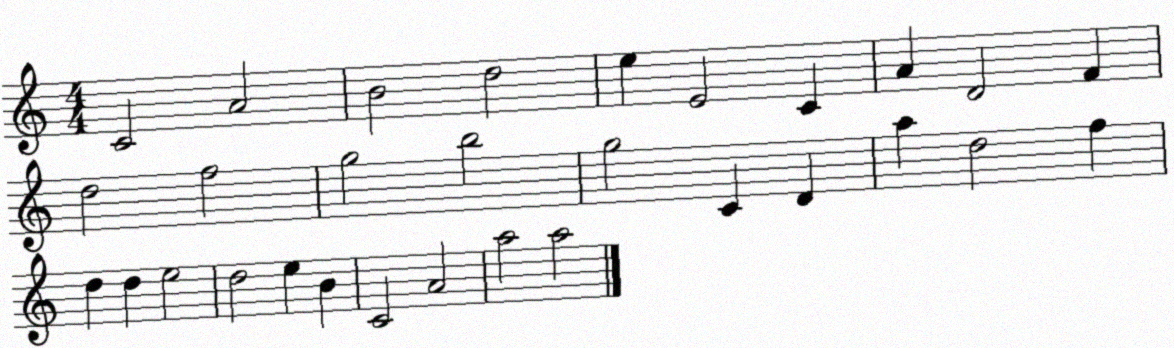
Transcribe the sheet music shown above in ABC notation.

X:1
T:
M:4/4
L:1/8
K:C
C4 A4 | B4 d4 | e2 E4 C2 | A2 D4 F2 |
d4 f4 | g4 b4 | g4 C2 D2 | a2 d4 f2 |
d2 d2 e4 | d4 e2 B2 | C4 A4 | a4 a4 |]